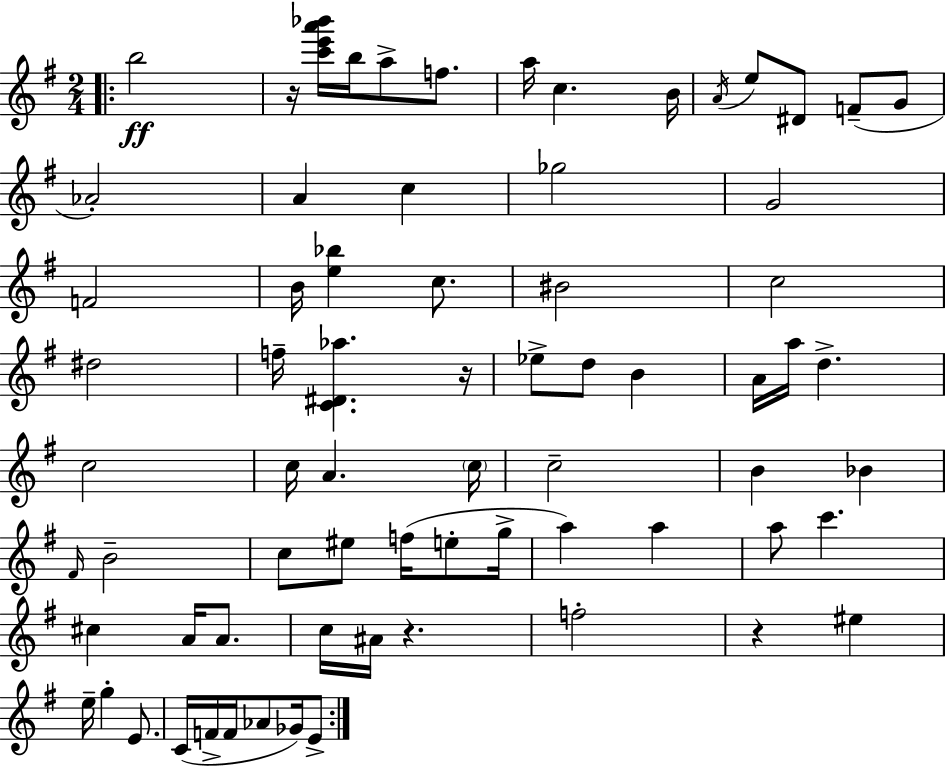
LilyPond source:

{
  \clef treble
  \numericTimeSignature
  \time 2/4
  \key g \major
  \repeat volta 2 { \bar ".|:" b''2\ff | r16 <c''' e''' a''' bes'''>16 b''16 a''8-> f''8. | a''16 c''4. b'16 | \acciaccatura { a'16 } e''8 dis'8 f'8--( g'8 | \break aes'2-.) | a'4 c''4 | ges''2 | g'2 | \break f'2 | b'16 <e'' bes''>4 c''8. | bis'2 | c''2 | \break dis''2 | f''16-- <c' dis' aes''>4. r16 | ees''8-> d''8 b'4 | a'16 a''16 d''4.-> | \break c''2 | c''16 a'4. \parenthesize c''16 | c''2-- | b'4 bes'4 | \break \grace { fis'16 } b'2-- | c''8 eis''8 f''16( e''8-. g''16-> | a''4) a''4 | a''8 c'''4. | \break cis''4 a'16 a'8. | c''16 ais'16 r4. | f''2-. | r4 eis''4 | \break e''16-- g''4-. e'8. | c'16( f'16-> f'16 aes'8 ges'16) e'8-> | }
}